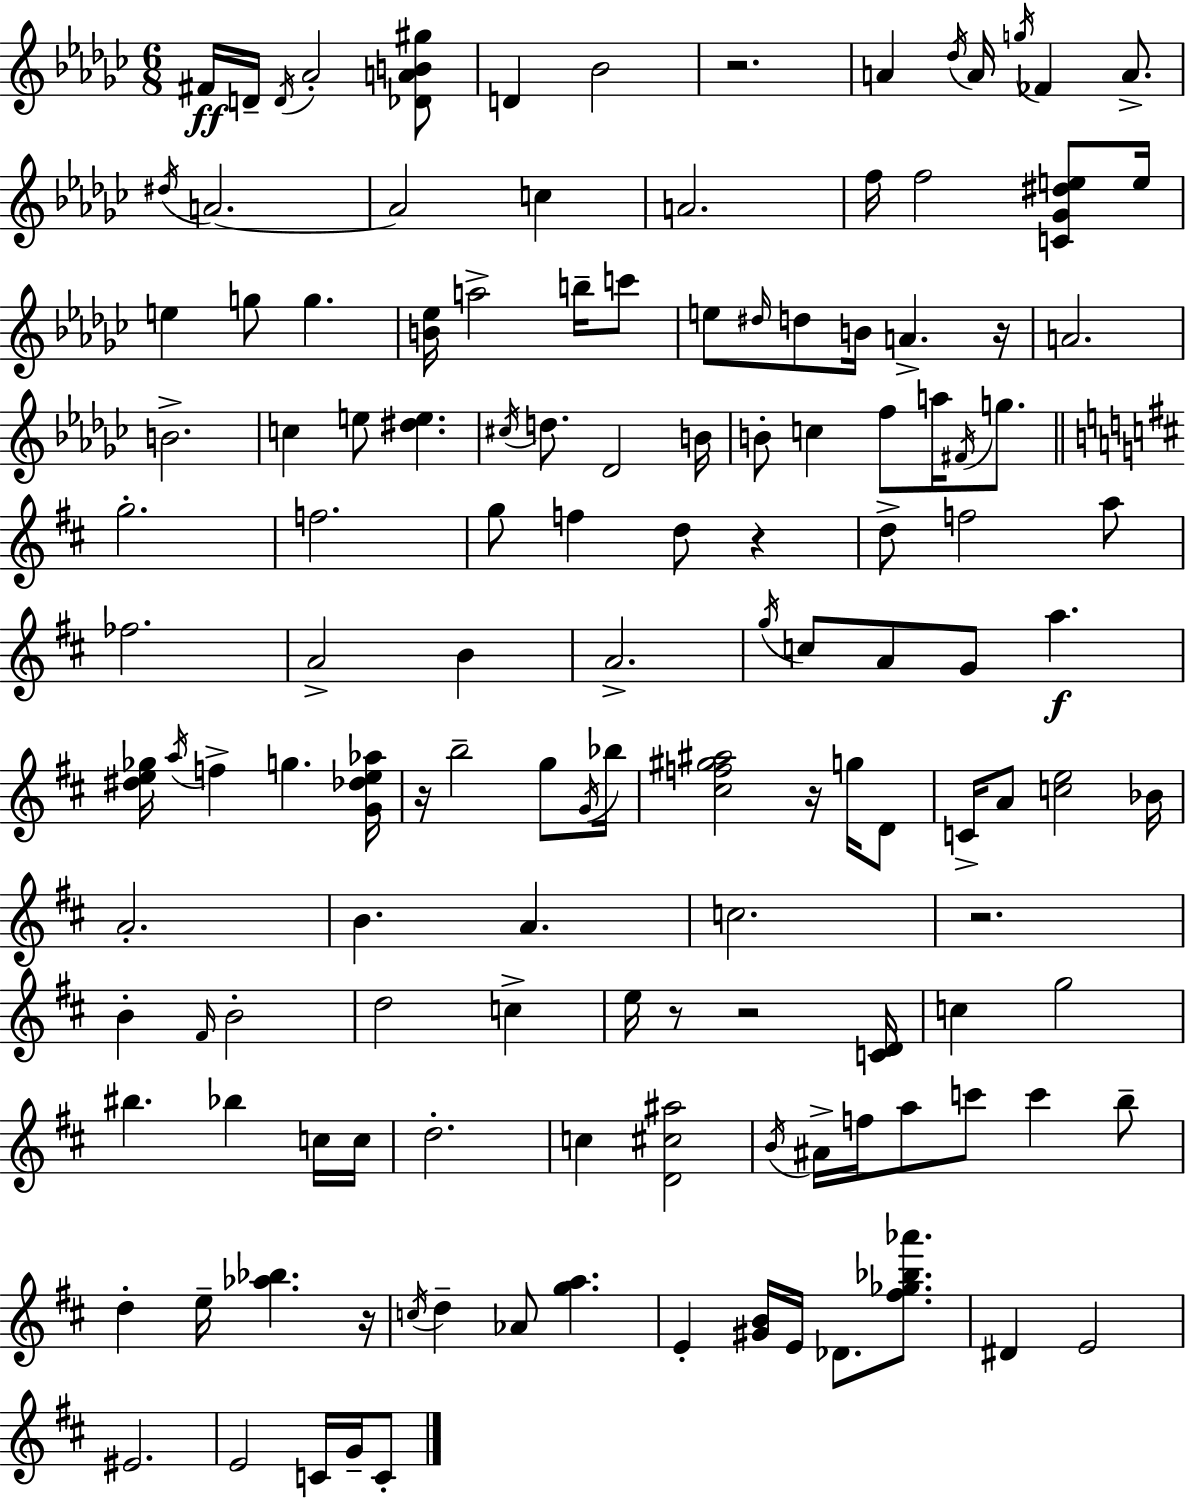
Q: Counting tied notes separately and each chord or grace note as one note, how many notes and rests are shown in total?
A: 137